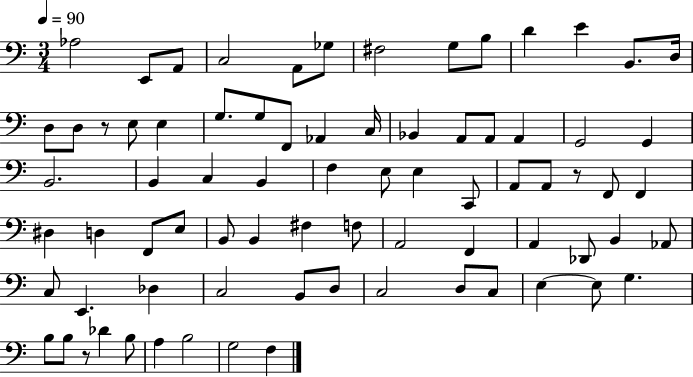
{
  \clef bass
  \numericTimeSignature
  \time 3/4
  \key c \major
  \tempo 4 = 90
  aes2 e,8 a,8 | c2 a,8 ges8 | fis2 g8 b8 | d'4 e'4 b,8. d16 | \break d8 d8 r8 e8 e4 | g8. g8 f,8 aes,4 c16 | bes,4 a,8 a,8 a,4 | g,2 g,4 | \break b,2. | b,4 c4 b,4 | f4 e8 e4 c,8 | a,8 a,8 r8 f,8 f,4 | \break dis4 d4 f,8 e8 | b,8 b,4 fis4 f8 | a,2 f,4 | a,4 des,8 b,4 aes,8 | \break c8 e,4. des4 | c2 b,8 d8 | c2 d8 c8 | e4~ e8 g4. | \break b8 b8 r8 des'4 b8 | a4 b2 | g2 f4 | \bar "|."
}